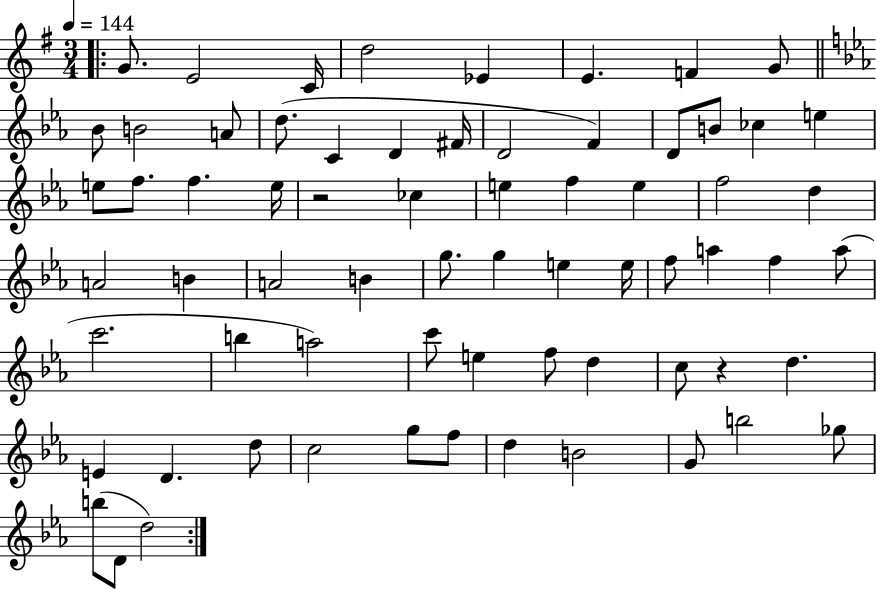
X:1
T:
M:3/4
L:1/8
Q:1/4=144
K:G
|: G3/2 E4 C/2 | d4 _E2 | E3 =F2 G ||
K:Eb
B =B4 =A | (d3/2 C2 D2 ^F/2 | D4 F2) | D =B _c2 =e2 |
=e f3/2 f3 =e/2 | z4 _c2 | =e2 f2 =e2 | f4 d2 |
=A4 =B2 | =A4 =B2 | g3/2 g2 =e2 =e/2 | f =a2 f2 (=a |
c'6 | =b2 =a4) | c' =e2 f d2 | c z2 d3 |
=E2 D3 d | c4 g f | d2 =B4 | G =b4 _g |
(=b D d4) :|